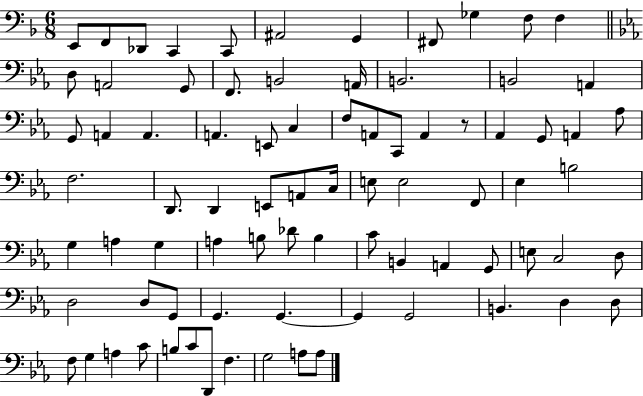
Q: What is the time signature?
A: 6/8